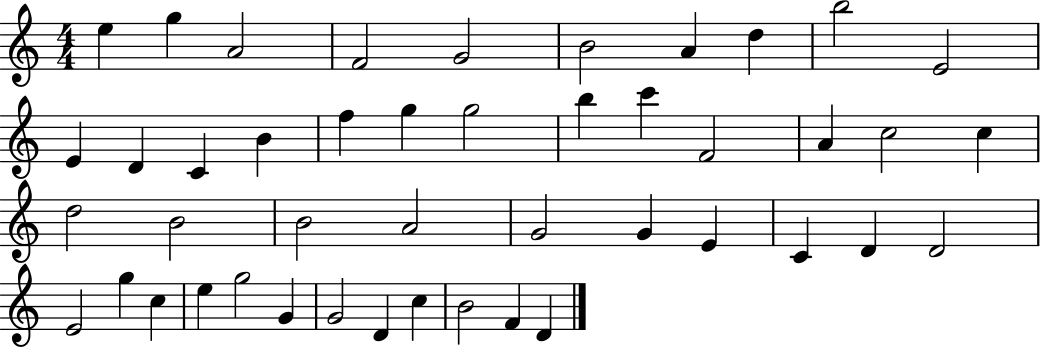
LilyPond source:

{
  \clef treble
  \numericTimeSignature
  \time 4/4
  \key c \major
  e''4 g''4 a'2 | f'2 g'2 | b'2 a'4 d''4 | b''2 e'2 | \break e'4 d'4 c'4 b'4 | f''4 g''4 g''2 | b''4 c'''4 f'2 | a'4 c''2 c''4 | \break d''2 b'2 | b'2 a'2 | g'2 g'4 e'4 | c'4 d'4 d'2 | \break e'2 g''4 c''4 | e''4 g''2 g'4 | g'2 d'4 c''4 | b'2 f'4 d'4 | \break \bar "|."
}